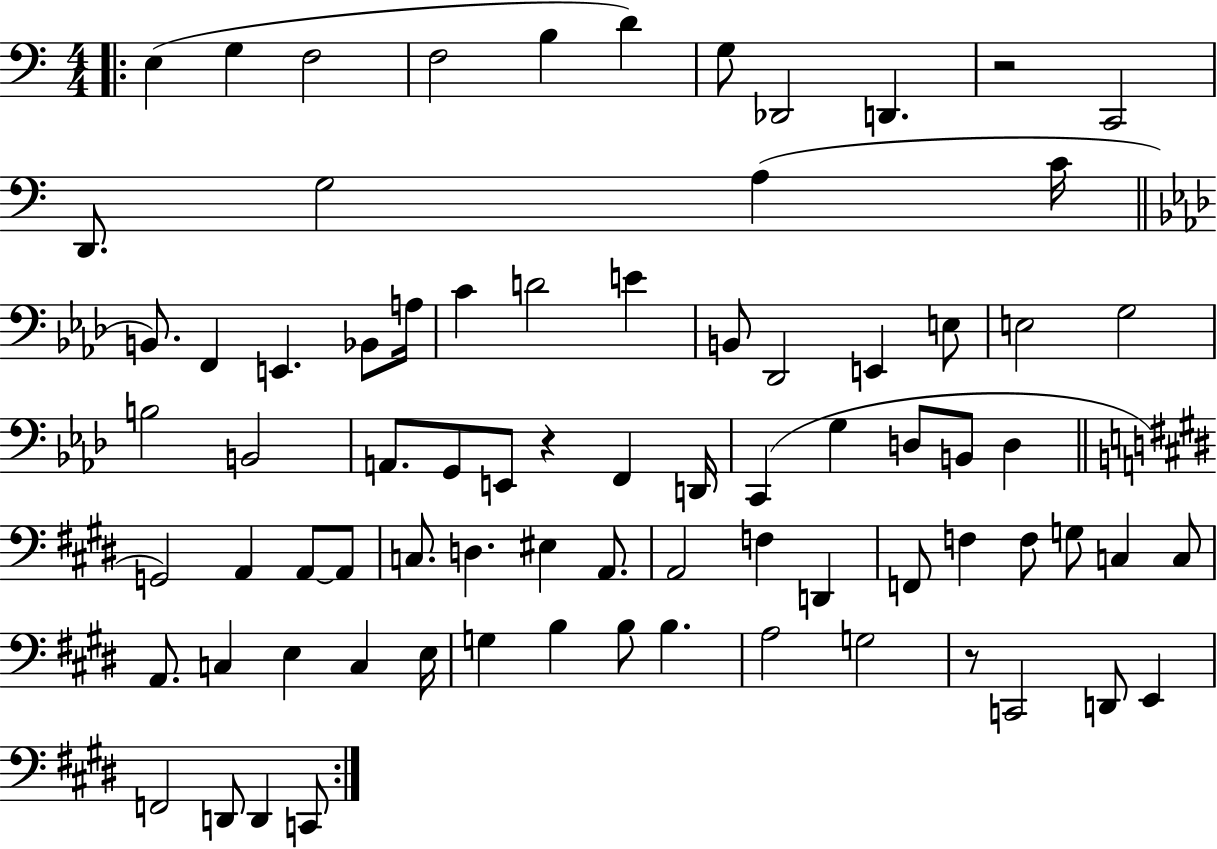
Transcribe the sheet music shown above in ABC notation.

X:1
T:
M:4/4
L:1/8
K:C clef=bass
|: (E,2 G,2 F,4 | F,4 B,2 D2) | G, _D,,4 =D,,3 | z4 C,,4 |
D,,3/2 G,4 (A,2 C/2 ||
K:Fm clef=bass
=B,,3/2) F,,2 =E,,3 _B,, =A,/2 | C2 =D4 =E2 | =B,, D,,4 =E,,2 =E, | =E,4 G,4 |
=B,4 =B,,4 | =A,,3/2 G,, =E,, z2 F,,2 =D,,/2 | (C,,2 G,2 =D, =B,, =D,2 ||
K:E clef=bass
=G,,4) A,,2 A,,- A,, | =C,3/2 =D,3 ^E,2 A,,3/2 | A,,4 =F,2 =D,,2 | =F,, =F,2 =F, =G, =C,2 =C, |
A,,3/2 =C,2 E,2 =C,2 E,/2 | =G,2 B,2 B, B,3 | A,4 =G,4 | z =C,,4 =D,, E,,2 |
=F,,4 =D,, =D,,2 =C,, :|